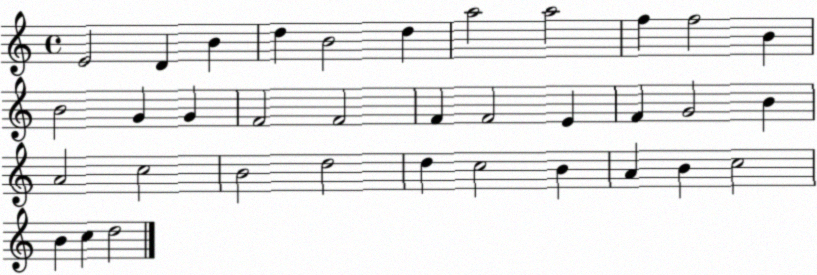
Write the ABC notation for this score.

X:1
T:
M:C
L:1/8
K:C
E4 D2 B2 | d2 B4 d2 | a4 a4 | f2 f4 B2 |
B4 G2 G2 | F4 F4 | F2 F4 E2 | F2 G4 B2 |
A4 c4 | B4 d4 | d2 c4 B2 | A2 B2 c4 |
B2 c2 d4 |]